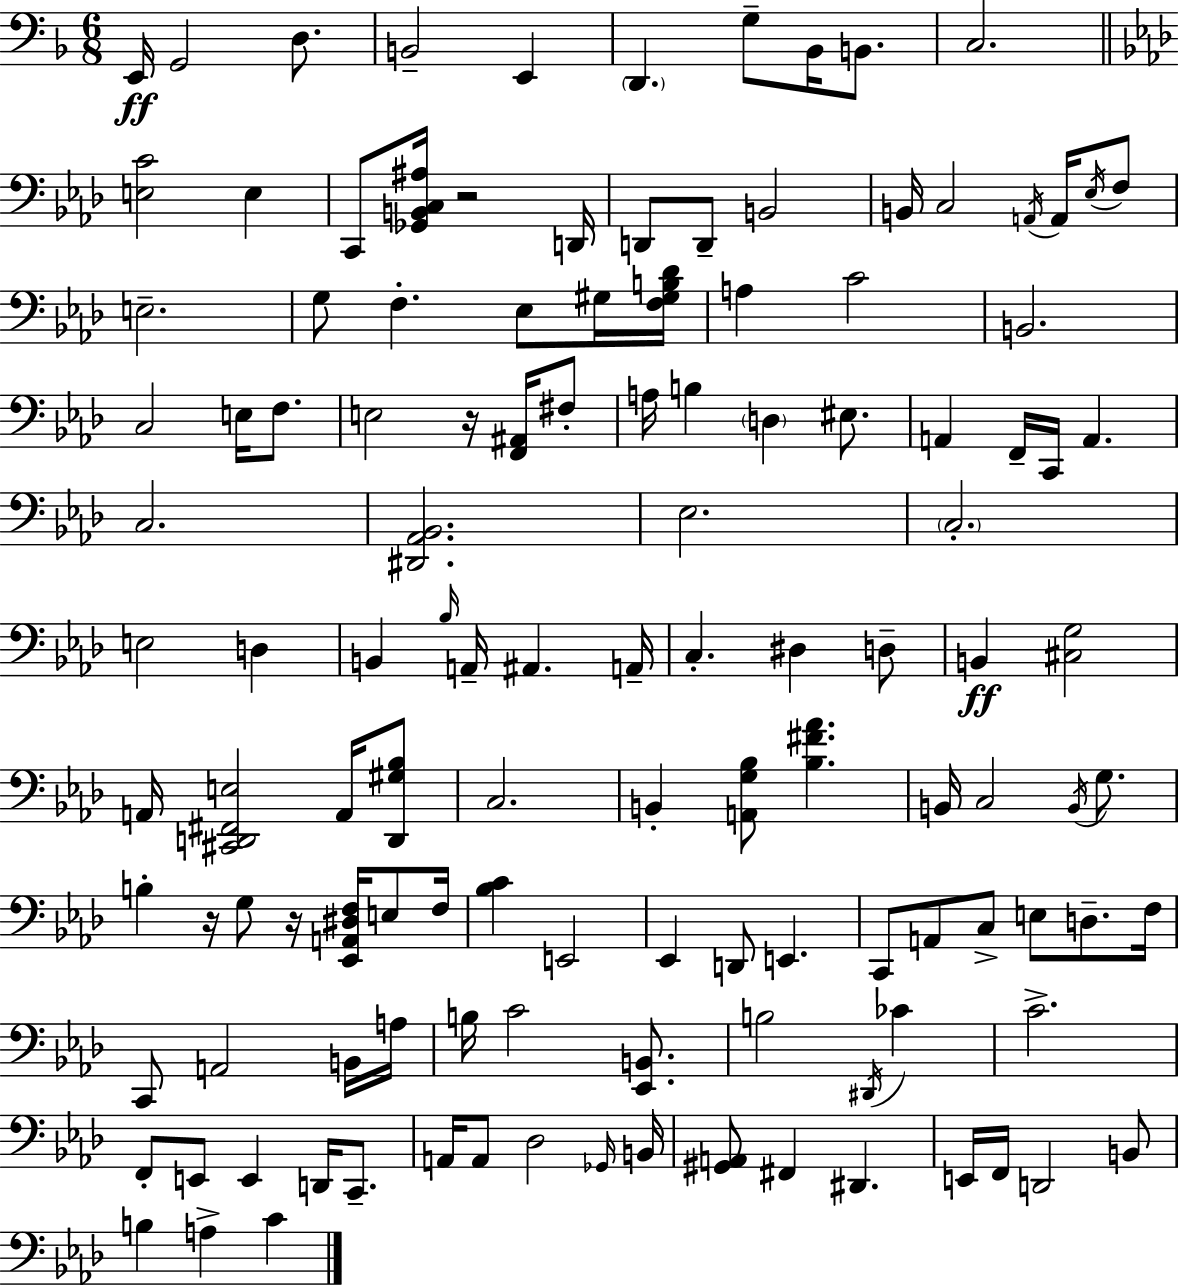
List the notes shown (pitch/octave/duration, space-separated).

E2/s G2/h D3/e. B2/h E2/q D2/q. G3/e Bb2/s B2/e. C3/h. [E3,C4]/h E3/q C2/e [Gb2,B2,C3,A#3]/s R/h D2/s D2/e D2/e B2/h B2/s C3/h {A2/s} A2/s {Eb3/s} F3/e E3/h. G3/e F3/q. Eb3/e G#3/s [F3,G#3,B3,Db4]/s A3/q C4/h B2/h. C3/h E3/s F3/e. E3/h R/s [F2,A#2]/s F#3/e A3/s B3/q D3/q E#3/e. A2/q F2/s C2/s A2/q. C3/h. [D#2,Ab2,Bb2]/h. Eb3/h. C3/h. E3/h D3/q B2/q {Bb3/s} A2/s A#2/q. A2/s C3/q. D#3/q D3/e B2/q [C#3,G3]/h A2/s [C#2,D2,F#2,E3]/h A2/s [D2,G#3,Bb3]/e C3/h. B2/q [A2,G3,Bb3]/e [Bb3,F#4,Ab4]/q. B2/s C3/h {B2/s} G3/e. B3/q R/s G3/e R/s [Eb2,A2,D#3,F3]/s E3/e F3/s [Bb3,C4]/q E2/h Eb2/q D2/e E2/q. C2/e A2/e C3/e E3/e D3/e. F3/s C2/e A2/h B2/s A3/s B3/s C4/h [Eb2,B2]/e. B3/h {D#2/s} Cb4/q C4/h. F2/e E2/e E2/q D2/s C2/e. A2/s A2/e Db3/h {Gb2/s} B2/s [G#2,A2]/e F#2/q D#2/q. E2/s F2/s D2/h B2/e B3/q A3/q C4/q